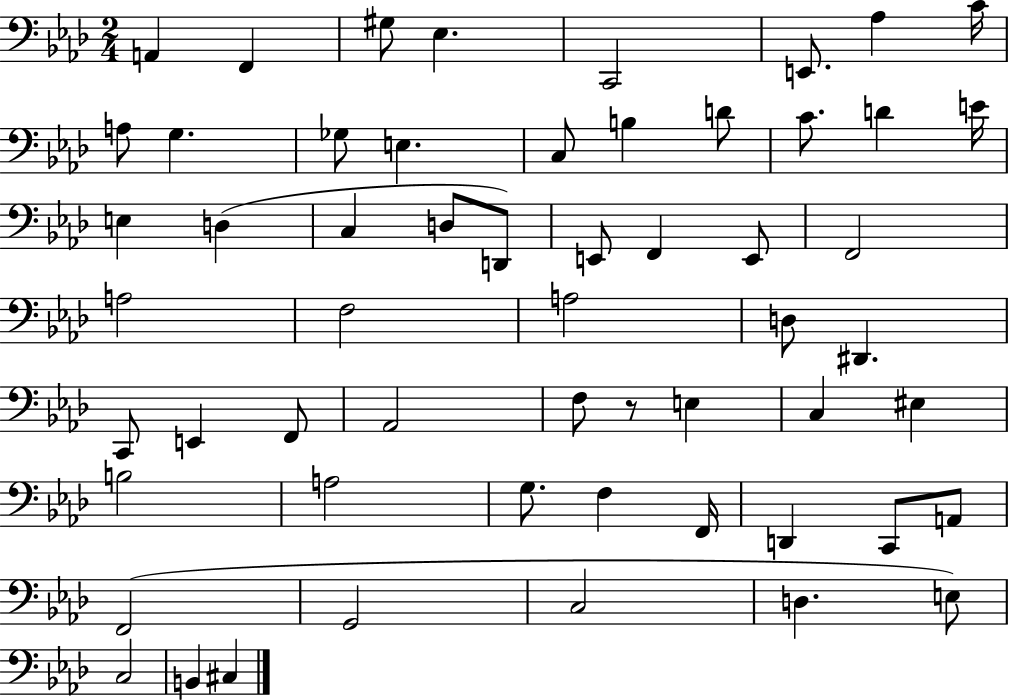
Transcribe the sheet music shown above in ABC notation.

X:1
T:
M:2/4
L:1/8
K:Ab clef=bass
=A,,2 F,,2 | ^G, E,3 | C,,4 | =E,,3/2 A,2 C/2 |
=A, G,3 | _G, =E,3 | C, =B,2 =D | C3/2 =D2 =E/2 |
=E,2 (=D,2 | C,2 =D, =D,,) | =E,, F,,2 =E,, | F,,4 |
=A,4 | F,4 | =A,4 | =D, ^D,,3 |
C,, =E,,2 F,, | A,,4 | F, z =E,2 | C,2 ^E,2 |
=B,4 | =A,4 | G,3/2 F,2 F,,/2 | =D,,2 C,, =A,, |
(F,,4 | G,,4 | C,4 | =D,3 =E,) |
C,4 | =B,,2 ^C,2 |]